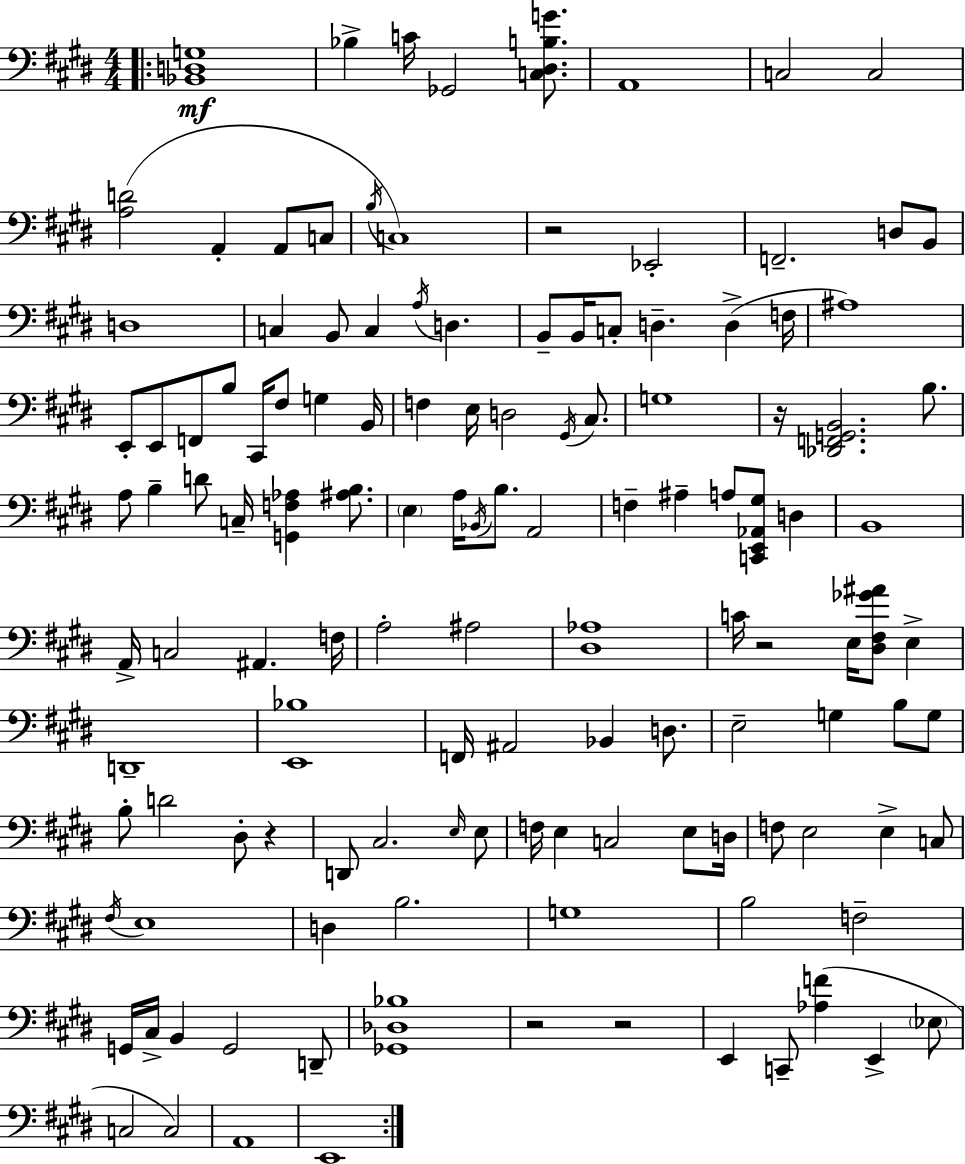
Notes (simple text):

[Bb2,D3,G3]/w Bb3/q C4/s Gb2/h [C3,D#3,B3,G4]/e. A2/w C3/h C3/h [A3,D4]/h A2/q A2/e C3/e {B3/s} C3/w R/h Eb2/h F2/h. D3/e B2/e D3/w C3/q B2/e C3/q {A3/s} D3/q. B2/e B2/s C3/e D3/q. D3/q F3/s A#3/w E2/e E2/e F2/e B3/e C#2/s F#3/e G3/q B2/s F3/q E3/s D3/h {G#2/s} C#3/e. G3/w R/s [Db2,F2,G2,B2]/h. B3/e. A3/e B3/q D4/e C3/s [G2,F3,Ab3]/q [A#3,B3]/e. E3/q A3/s {Bb2/s} B3/e. A2/h F3/q A#3/q A3/e [C2,E2,Ab2,G#3]/e D3/q B2/w A2/s C3/h A#2/q. F3/s A3/h A#3/h [D#3,Ab3]/w C4/s R/h E3/s [D#3,F#3,Gb4,A#4]/e E3/q D2/w [E2,Bb3]/w F2/s A#2/h Bb2/q D3/e. E3/h G3/q B3/e G3/e B3/e D4/h D#3/e R/q D2/e C#3/h. {E3/s} E3/e F3/s E3/q C3/h E3/e D3/s F3/e E3/h E3/q C3/e {F#3/s} E3/w D3/q B3/h. G3/w B3/h F3/h G2/s C#3/s B2/q G2/h D2/e [Gb2,Db3,Bb3]/w R/h R/h E2/q C2/e [Ab3,F4]/q E2/q Eb3/e C3/h C3/h A2/w E2/w